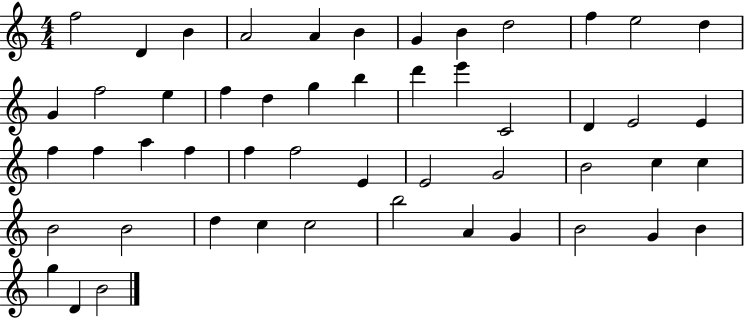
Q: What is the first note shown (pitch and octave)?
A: F5